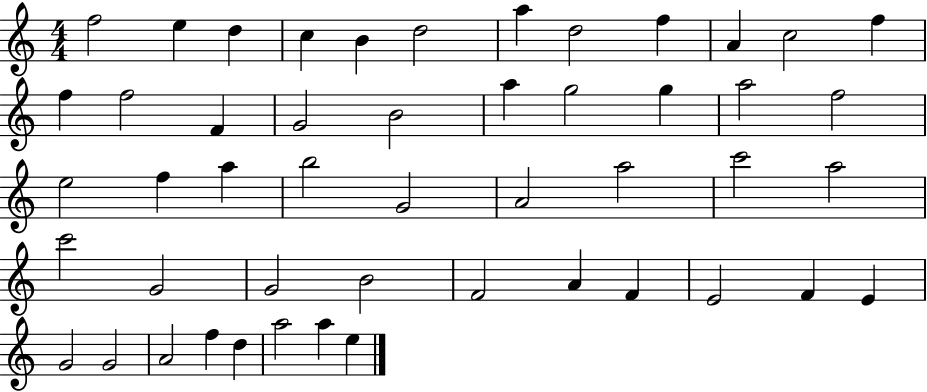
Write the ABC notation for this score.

X:1
T:
M:4/4
L:1/8
K:C
f4 e2 d2 | c2 B2 d4 | a2 d4 f2 | A2 c4 f2 |
f2 f4 F2 | G4 B4 | a2 g4 g2 | a4 f4 |
e4 f2 a2 | b4 G4 | A4 a4 | c'4 a4 |
c'4 G4 | G4 B4 | F4 A2 F2 | E4 F2 E2 |
G4 G4 | A4 f2 d2 | a4 a2 e2 |]